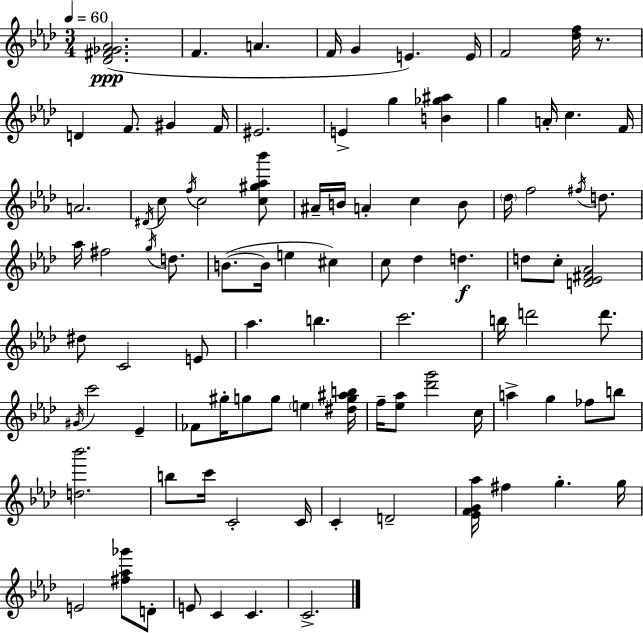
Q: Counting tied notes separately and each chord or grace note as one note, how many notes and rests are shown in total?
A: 95